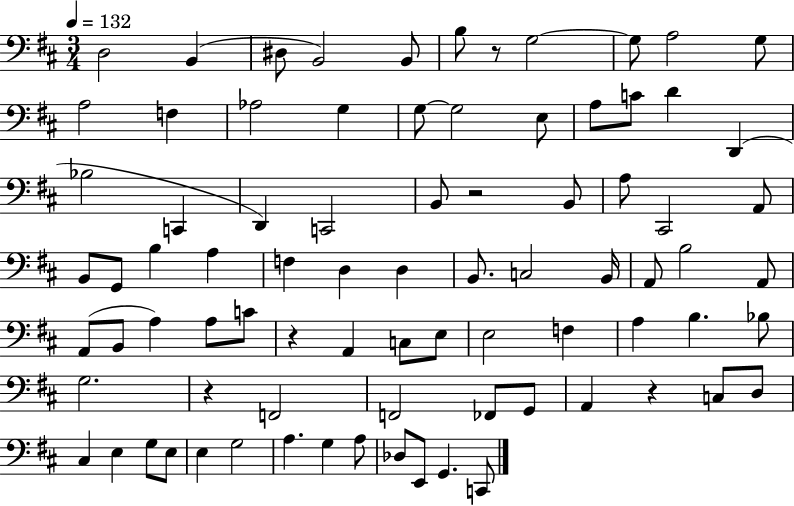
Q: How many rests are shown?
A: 5